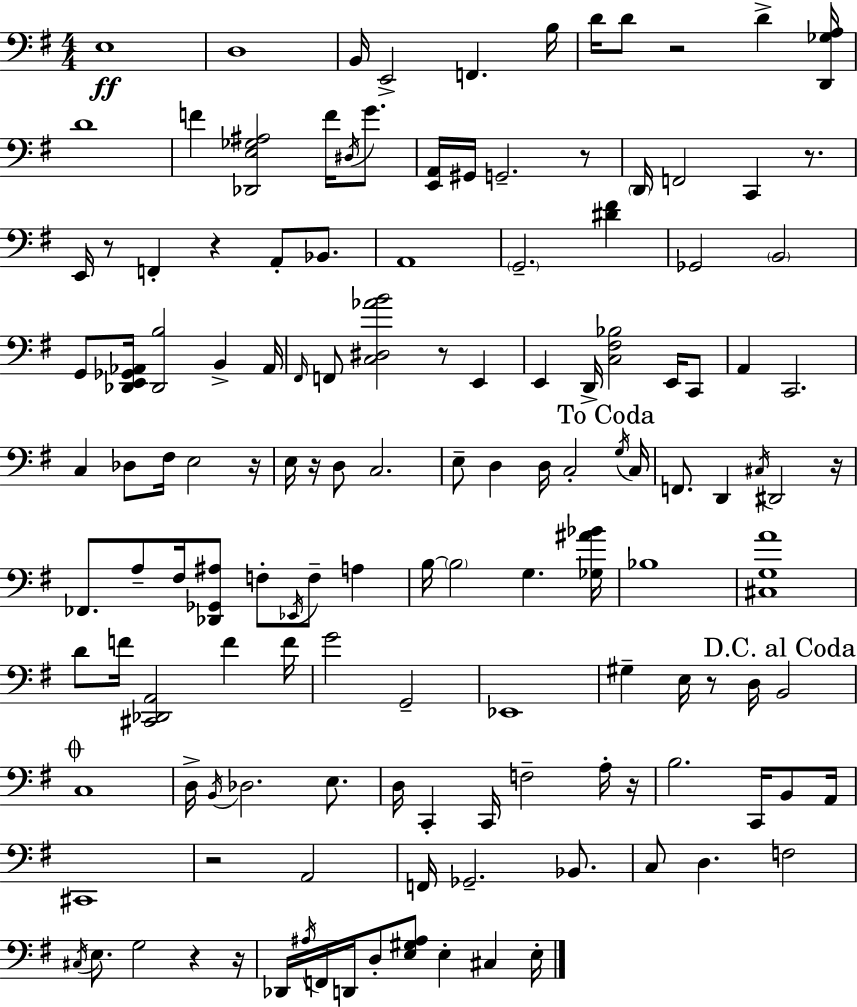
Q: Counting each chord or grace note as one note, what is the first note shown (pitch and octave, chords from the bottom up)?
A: E3